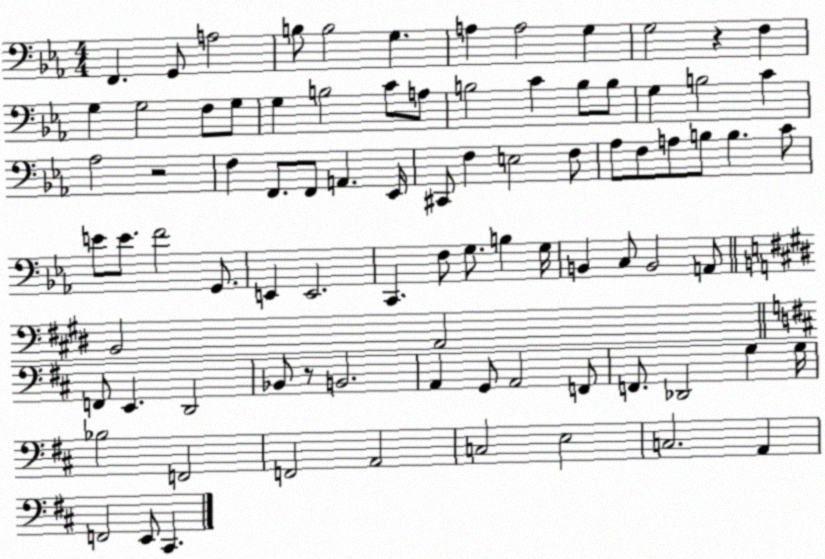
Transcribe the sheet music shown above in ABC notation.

X:1
T:
M:4/4
L:1/8
K:Eb clef=bass
F,,3 G,, =A,4 | =B, =B,4 G,3 | =A,2 =A,4 G,2 | G,4 z2 F,2 |
G,2 G,4 F, G, | G,2 =B,4 C =A, | =B,4 C2 =B, =B, | G,2 =B,4 C2 |
A,4 z4 | F,2 F,,3/2 F,, =A,,3 E,,/2 | ^C,, F,2 =E,4 F, | A, F, =A, =B, =B,3 C |
=E =E3/2 F4 G,,3/2 | =E,,2 =E,,6 | C,,3 F, G,3/2 =B,2 G,/2 | =B,,2 C, =B,,4 =A,, ||
K:E clef=bass
B,,4 A,,4 ||
K:D clef=bass
=F,, E,,3 D,,4 | _B,, z =B,,6 | A,,2 G,, A,,4 =F,, | =F,,3/2 _D,,4 G,2 G,/2 |
_B,4 =F,,4 | =F,,4 A,,4 | =C,4 E,4 | =C,6 A,,2 |
=F,,4 E,, C,,3 |]